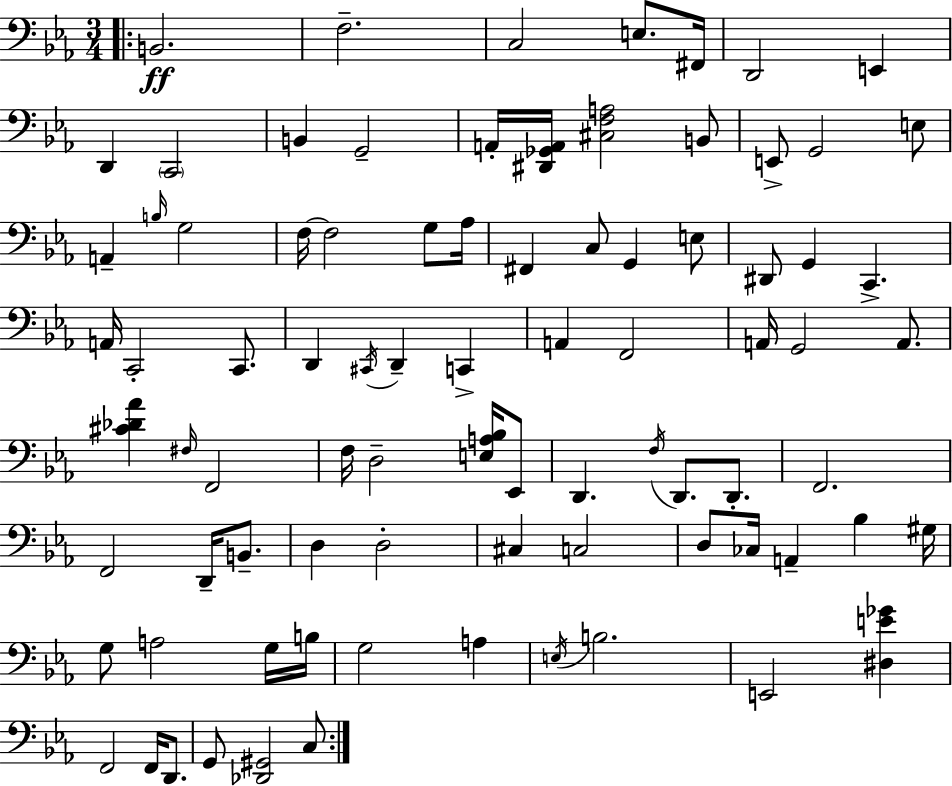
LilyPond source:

{
  \clef bass
  \numericTimeSignature
  \time 3/4
  \key c \minor
  \repeat volta 2 { \bar ".|:" b,2.\ff | f2.-- | c2 e8. fis,16 | d,2 e,4 | \break d,4 \parenthesize c,2 | b,4 g,2-- | a,16-. <dis, ges, a,>16 <cis f a>2 b,8 | e,8-> g,2 e8 | \break a,4-- \grace { b16 } g2 | f16~ f2 g8 aes16 | fis,4 c8 g,4 e8 | dis,8 g,4 c,4.-> | \break a,16 c,2-. c,8. | d,4 \acciaccatura { cis,16 } d,4-- c,4-> | a,4 f,2 | a,16 g,2 a,8. | \break <cis' des' aes'>4 \grace { fis16 } f,2 | f16 d2-- <e a bes>16 ees,8 | d,4. \acciaccatura { f16 } d,8. d,8.-. | f,2. | \break f,2 d,16-- b,8.-- | d4 d2-. | cis4 c2 | d8 ces16 a,4-- bes4 gis16 | \break g8 a2 g16 b16 | g2 a4 | \acciaccatura { e16 } b2. | e,2 <dis e' ges'>4 | \break f,2 f,16 d,8. | g,8 <des, gis,>2 c8 | }
}